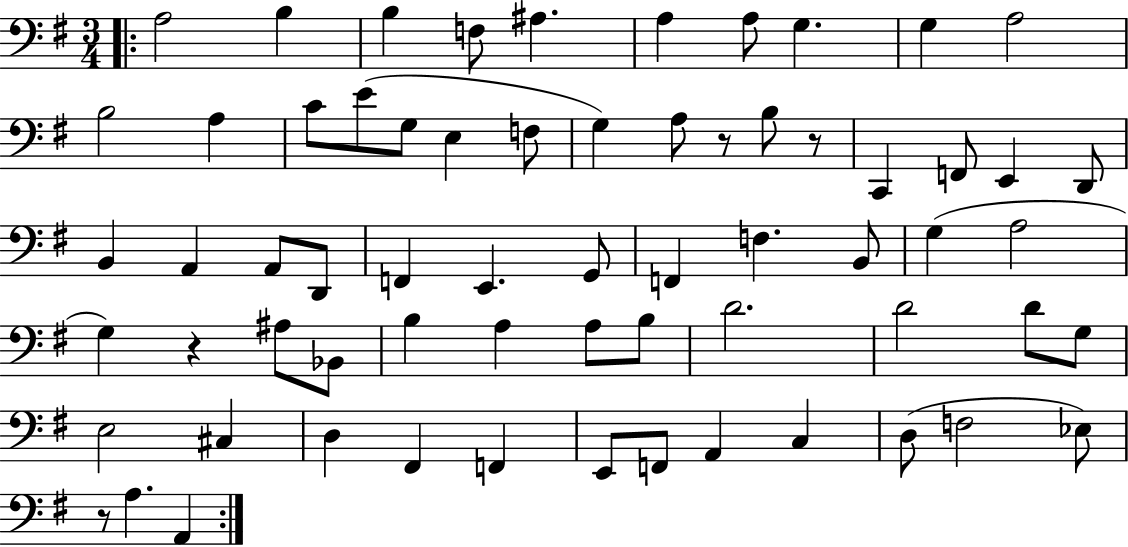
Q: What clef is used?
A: bass